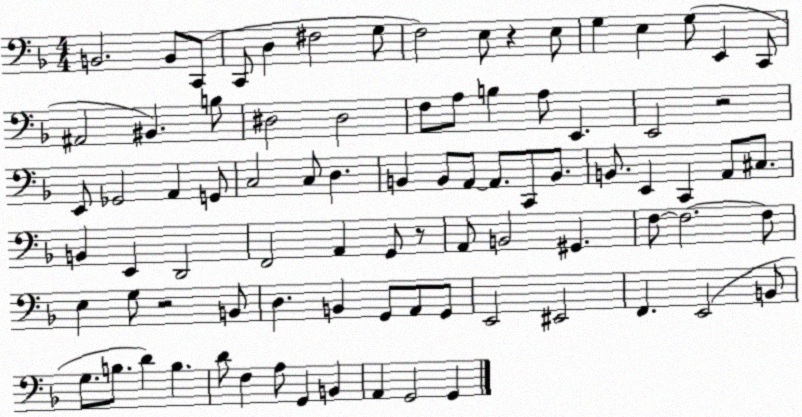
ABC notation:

X:1
T:
M:4/4
L:1/8
K:F clef=bass
=B,,6 =B,, (C,, | C,, D,2 ^F,4 G, | F,4) E, z2 E, | G,2 E,2 (G, E,,2 C,, |
^A,,4 ^B,,3) =B, | ^D,4 ^D,4 | F, A, =B,2 A, E,,3 | E,,4 z4 |
E,, _G,,4 A,,2 =G,, | C,4 C, D,3 | =B,,2 =B,, A,,- A,,3/2 C,, =B,,3/2 | =B,,3/2 E,,2 C,,2 A,, ^C,3/2 |
=B,,2 E,,2 D,,4 | F,,4 A,,2 G,, z | A,, =B,,4 ^G,,3 | F,- F,6- F, |
E,2 G, z4 =B,, | D,3 =B,,2 G,, A,, G,, | E,,4 ^E,,4 | F,,3 (E,,4 =B,, |
G,3/2 =B,3/2 D2) =B,3 | D F,2 A, G,,2 =B,,2 | A,,2 G,,4 G,,2 |]